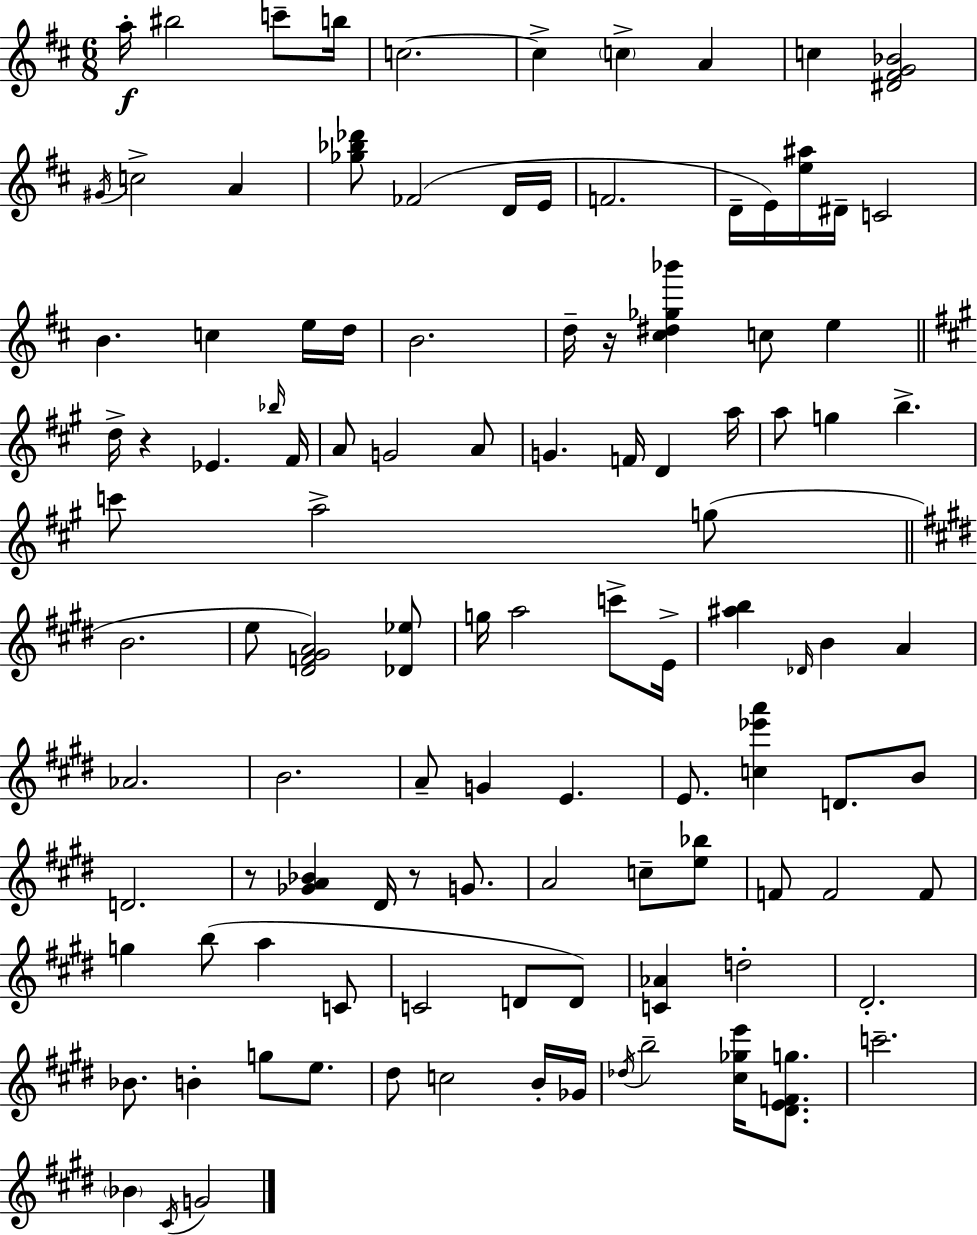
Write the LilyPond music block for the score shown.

{
  \clef treble
  \numericTimeSignature
  \time 6/8
  \key d \major
  a''16-.\f bis''2 c'''8-- b''16 | c''2.~ | c''4-> \parenthesize c''4-> a'4 | c''4 <dis' fis' g' bes'>2 | \break \acciaccatura { gis'16 } c''2-> a'4 | <ges'' bes'' des'''>8 fes'2( d'16 e'16 | f'2. | d'16-- e'16) <e'' ais''>16 dis'16-- c'2 | \break b'4. c''4 e''16 d''16 | b'2. | d''16-- r16 <cis'' dis'' ges'' bes'''>4 c''8 e''4 | \bar "||" \break \key a \major d''16-> r4 ees'4. \grace { bes''16 } fis'16 | a'8 g'2 a'8 | g'4. f'16 d'4 a''16 | a''8 g''4 b''4.-> | \break c'''8 a''2-> g''8( | \bar "||" \break \key e \major b'2. | e''8 <dis' f' gis' a'>2) <des' ees''>8 | g''16 a''2 c'''8-> e'16-> | <ais'' b''>4 \grace { des'16 } b'4 a'4 | \break aes'2. | b'2. | a'8-- g'4 e'4. | e'8. <c'' ees''' a'''>4 d'8. b'8 | \break d'2. | r8 <ges' a' bes'>4 dis'16 r8 g'8. | a'2 c''8-- <e'' bes''>8 | f'8 f'2 f'8 | \break g''4 b''8( a''4 c'8 | c'2 d'8 d'8) | <c' aes'>4 d''2-. | dis'2.-. | \break bes'8. b'4-. g''8 e''8. | dis''8 c''2 b'16-. ges'16 | \acciaccatura { des''16 } b''2-- <cis'' ges'' e'''>16 <dis' e' f' g''>8. | c'''2.-- | \break \parenthesize bes'4 \acciaccatura { cis'16 } g'2 | \bar "|."
}